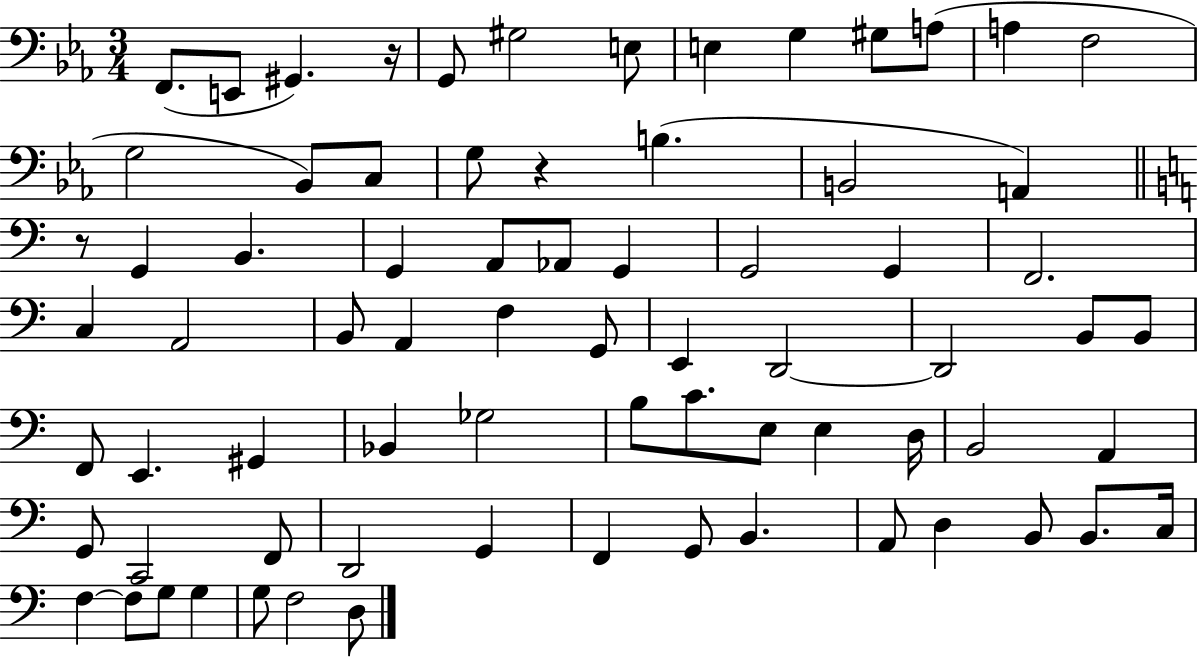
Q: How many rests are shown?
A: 3